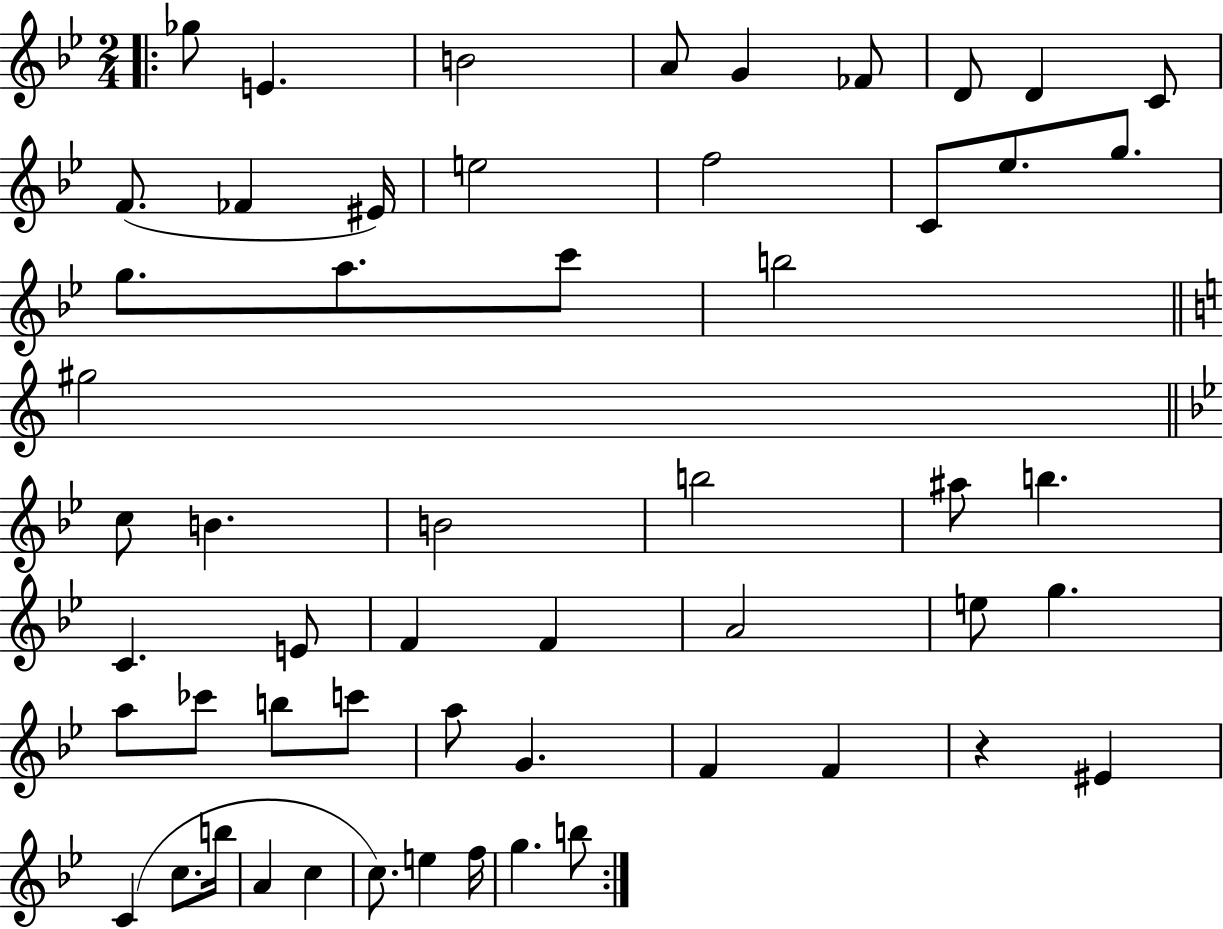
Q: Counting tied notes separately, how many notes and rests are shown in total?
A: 55